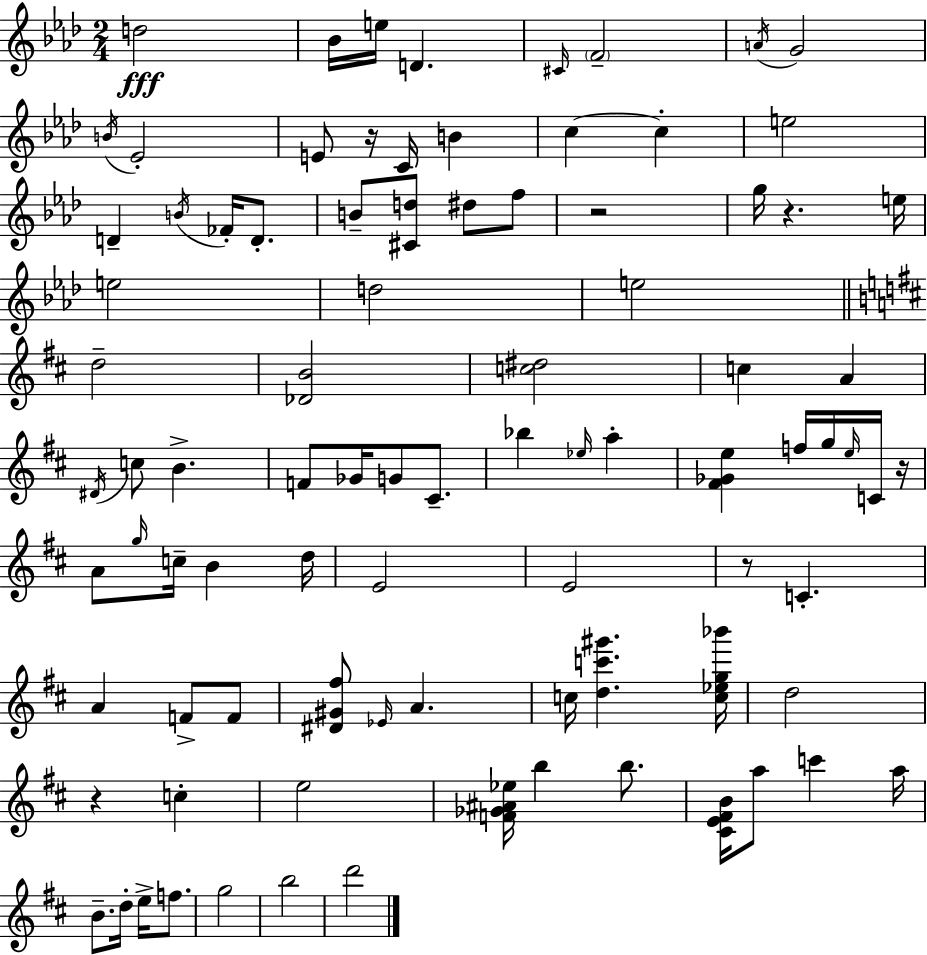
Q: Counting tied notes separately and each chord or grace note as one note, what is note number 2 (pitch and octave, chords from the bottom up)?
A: Bb4